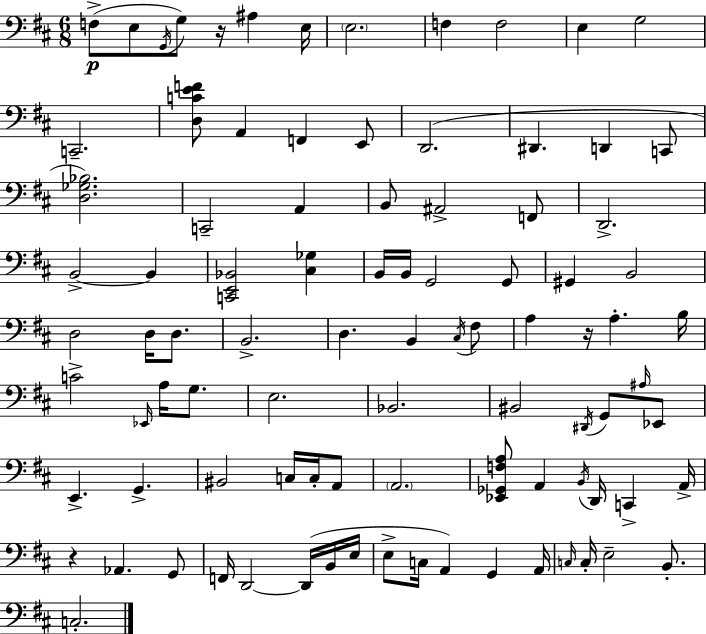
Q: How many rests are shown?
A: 3